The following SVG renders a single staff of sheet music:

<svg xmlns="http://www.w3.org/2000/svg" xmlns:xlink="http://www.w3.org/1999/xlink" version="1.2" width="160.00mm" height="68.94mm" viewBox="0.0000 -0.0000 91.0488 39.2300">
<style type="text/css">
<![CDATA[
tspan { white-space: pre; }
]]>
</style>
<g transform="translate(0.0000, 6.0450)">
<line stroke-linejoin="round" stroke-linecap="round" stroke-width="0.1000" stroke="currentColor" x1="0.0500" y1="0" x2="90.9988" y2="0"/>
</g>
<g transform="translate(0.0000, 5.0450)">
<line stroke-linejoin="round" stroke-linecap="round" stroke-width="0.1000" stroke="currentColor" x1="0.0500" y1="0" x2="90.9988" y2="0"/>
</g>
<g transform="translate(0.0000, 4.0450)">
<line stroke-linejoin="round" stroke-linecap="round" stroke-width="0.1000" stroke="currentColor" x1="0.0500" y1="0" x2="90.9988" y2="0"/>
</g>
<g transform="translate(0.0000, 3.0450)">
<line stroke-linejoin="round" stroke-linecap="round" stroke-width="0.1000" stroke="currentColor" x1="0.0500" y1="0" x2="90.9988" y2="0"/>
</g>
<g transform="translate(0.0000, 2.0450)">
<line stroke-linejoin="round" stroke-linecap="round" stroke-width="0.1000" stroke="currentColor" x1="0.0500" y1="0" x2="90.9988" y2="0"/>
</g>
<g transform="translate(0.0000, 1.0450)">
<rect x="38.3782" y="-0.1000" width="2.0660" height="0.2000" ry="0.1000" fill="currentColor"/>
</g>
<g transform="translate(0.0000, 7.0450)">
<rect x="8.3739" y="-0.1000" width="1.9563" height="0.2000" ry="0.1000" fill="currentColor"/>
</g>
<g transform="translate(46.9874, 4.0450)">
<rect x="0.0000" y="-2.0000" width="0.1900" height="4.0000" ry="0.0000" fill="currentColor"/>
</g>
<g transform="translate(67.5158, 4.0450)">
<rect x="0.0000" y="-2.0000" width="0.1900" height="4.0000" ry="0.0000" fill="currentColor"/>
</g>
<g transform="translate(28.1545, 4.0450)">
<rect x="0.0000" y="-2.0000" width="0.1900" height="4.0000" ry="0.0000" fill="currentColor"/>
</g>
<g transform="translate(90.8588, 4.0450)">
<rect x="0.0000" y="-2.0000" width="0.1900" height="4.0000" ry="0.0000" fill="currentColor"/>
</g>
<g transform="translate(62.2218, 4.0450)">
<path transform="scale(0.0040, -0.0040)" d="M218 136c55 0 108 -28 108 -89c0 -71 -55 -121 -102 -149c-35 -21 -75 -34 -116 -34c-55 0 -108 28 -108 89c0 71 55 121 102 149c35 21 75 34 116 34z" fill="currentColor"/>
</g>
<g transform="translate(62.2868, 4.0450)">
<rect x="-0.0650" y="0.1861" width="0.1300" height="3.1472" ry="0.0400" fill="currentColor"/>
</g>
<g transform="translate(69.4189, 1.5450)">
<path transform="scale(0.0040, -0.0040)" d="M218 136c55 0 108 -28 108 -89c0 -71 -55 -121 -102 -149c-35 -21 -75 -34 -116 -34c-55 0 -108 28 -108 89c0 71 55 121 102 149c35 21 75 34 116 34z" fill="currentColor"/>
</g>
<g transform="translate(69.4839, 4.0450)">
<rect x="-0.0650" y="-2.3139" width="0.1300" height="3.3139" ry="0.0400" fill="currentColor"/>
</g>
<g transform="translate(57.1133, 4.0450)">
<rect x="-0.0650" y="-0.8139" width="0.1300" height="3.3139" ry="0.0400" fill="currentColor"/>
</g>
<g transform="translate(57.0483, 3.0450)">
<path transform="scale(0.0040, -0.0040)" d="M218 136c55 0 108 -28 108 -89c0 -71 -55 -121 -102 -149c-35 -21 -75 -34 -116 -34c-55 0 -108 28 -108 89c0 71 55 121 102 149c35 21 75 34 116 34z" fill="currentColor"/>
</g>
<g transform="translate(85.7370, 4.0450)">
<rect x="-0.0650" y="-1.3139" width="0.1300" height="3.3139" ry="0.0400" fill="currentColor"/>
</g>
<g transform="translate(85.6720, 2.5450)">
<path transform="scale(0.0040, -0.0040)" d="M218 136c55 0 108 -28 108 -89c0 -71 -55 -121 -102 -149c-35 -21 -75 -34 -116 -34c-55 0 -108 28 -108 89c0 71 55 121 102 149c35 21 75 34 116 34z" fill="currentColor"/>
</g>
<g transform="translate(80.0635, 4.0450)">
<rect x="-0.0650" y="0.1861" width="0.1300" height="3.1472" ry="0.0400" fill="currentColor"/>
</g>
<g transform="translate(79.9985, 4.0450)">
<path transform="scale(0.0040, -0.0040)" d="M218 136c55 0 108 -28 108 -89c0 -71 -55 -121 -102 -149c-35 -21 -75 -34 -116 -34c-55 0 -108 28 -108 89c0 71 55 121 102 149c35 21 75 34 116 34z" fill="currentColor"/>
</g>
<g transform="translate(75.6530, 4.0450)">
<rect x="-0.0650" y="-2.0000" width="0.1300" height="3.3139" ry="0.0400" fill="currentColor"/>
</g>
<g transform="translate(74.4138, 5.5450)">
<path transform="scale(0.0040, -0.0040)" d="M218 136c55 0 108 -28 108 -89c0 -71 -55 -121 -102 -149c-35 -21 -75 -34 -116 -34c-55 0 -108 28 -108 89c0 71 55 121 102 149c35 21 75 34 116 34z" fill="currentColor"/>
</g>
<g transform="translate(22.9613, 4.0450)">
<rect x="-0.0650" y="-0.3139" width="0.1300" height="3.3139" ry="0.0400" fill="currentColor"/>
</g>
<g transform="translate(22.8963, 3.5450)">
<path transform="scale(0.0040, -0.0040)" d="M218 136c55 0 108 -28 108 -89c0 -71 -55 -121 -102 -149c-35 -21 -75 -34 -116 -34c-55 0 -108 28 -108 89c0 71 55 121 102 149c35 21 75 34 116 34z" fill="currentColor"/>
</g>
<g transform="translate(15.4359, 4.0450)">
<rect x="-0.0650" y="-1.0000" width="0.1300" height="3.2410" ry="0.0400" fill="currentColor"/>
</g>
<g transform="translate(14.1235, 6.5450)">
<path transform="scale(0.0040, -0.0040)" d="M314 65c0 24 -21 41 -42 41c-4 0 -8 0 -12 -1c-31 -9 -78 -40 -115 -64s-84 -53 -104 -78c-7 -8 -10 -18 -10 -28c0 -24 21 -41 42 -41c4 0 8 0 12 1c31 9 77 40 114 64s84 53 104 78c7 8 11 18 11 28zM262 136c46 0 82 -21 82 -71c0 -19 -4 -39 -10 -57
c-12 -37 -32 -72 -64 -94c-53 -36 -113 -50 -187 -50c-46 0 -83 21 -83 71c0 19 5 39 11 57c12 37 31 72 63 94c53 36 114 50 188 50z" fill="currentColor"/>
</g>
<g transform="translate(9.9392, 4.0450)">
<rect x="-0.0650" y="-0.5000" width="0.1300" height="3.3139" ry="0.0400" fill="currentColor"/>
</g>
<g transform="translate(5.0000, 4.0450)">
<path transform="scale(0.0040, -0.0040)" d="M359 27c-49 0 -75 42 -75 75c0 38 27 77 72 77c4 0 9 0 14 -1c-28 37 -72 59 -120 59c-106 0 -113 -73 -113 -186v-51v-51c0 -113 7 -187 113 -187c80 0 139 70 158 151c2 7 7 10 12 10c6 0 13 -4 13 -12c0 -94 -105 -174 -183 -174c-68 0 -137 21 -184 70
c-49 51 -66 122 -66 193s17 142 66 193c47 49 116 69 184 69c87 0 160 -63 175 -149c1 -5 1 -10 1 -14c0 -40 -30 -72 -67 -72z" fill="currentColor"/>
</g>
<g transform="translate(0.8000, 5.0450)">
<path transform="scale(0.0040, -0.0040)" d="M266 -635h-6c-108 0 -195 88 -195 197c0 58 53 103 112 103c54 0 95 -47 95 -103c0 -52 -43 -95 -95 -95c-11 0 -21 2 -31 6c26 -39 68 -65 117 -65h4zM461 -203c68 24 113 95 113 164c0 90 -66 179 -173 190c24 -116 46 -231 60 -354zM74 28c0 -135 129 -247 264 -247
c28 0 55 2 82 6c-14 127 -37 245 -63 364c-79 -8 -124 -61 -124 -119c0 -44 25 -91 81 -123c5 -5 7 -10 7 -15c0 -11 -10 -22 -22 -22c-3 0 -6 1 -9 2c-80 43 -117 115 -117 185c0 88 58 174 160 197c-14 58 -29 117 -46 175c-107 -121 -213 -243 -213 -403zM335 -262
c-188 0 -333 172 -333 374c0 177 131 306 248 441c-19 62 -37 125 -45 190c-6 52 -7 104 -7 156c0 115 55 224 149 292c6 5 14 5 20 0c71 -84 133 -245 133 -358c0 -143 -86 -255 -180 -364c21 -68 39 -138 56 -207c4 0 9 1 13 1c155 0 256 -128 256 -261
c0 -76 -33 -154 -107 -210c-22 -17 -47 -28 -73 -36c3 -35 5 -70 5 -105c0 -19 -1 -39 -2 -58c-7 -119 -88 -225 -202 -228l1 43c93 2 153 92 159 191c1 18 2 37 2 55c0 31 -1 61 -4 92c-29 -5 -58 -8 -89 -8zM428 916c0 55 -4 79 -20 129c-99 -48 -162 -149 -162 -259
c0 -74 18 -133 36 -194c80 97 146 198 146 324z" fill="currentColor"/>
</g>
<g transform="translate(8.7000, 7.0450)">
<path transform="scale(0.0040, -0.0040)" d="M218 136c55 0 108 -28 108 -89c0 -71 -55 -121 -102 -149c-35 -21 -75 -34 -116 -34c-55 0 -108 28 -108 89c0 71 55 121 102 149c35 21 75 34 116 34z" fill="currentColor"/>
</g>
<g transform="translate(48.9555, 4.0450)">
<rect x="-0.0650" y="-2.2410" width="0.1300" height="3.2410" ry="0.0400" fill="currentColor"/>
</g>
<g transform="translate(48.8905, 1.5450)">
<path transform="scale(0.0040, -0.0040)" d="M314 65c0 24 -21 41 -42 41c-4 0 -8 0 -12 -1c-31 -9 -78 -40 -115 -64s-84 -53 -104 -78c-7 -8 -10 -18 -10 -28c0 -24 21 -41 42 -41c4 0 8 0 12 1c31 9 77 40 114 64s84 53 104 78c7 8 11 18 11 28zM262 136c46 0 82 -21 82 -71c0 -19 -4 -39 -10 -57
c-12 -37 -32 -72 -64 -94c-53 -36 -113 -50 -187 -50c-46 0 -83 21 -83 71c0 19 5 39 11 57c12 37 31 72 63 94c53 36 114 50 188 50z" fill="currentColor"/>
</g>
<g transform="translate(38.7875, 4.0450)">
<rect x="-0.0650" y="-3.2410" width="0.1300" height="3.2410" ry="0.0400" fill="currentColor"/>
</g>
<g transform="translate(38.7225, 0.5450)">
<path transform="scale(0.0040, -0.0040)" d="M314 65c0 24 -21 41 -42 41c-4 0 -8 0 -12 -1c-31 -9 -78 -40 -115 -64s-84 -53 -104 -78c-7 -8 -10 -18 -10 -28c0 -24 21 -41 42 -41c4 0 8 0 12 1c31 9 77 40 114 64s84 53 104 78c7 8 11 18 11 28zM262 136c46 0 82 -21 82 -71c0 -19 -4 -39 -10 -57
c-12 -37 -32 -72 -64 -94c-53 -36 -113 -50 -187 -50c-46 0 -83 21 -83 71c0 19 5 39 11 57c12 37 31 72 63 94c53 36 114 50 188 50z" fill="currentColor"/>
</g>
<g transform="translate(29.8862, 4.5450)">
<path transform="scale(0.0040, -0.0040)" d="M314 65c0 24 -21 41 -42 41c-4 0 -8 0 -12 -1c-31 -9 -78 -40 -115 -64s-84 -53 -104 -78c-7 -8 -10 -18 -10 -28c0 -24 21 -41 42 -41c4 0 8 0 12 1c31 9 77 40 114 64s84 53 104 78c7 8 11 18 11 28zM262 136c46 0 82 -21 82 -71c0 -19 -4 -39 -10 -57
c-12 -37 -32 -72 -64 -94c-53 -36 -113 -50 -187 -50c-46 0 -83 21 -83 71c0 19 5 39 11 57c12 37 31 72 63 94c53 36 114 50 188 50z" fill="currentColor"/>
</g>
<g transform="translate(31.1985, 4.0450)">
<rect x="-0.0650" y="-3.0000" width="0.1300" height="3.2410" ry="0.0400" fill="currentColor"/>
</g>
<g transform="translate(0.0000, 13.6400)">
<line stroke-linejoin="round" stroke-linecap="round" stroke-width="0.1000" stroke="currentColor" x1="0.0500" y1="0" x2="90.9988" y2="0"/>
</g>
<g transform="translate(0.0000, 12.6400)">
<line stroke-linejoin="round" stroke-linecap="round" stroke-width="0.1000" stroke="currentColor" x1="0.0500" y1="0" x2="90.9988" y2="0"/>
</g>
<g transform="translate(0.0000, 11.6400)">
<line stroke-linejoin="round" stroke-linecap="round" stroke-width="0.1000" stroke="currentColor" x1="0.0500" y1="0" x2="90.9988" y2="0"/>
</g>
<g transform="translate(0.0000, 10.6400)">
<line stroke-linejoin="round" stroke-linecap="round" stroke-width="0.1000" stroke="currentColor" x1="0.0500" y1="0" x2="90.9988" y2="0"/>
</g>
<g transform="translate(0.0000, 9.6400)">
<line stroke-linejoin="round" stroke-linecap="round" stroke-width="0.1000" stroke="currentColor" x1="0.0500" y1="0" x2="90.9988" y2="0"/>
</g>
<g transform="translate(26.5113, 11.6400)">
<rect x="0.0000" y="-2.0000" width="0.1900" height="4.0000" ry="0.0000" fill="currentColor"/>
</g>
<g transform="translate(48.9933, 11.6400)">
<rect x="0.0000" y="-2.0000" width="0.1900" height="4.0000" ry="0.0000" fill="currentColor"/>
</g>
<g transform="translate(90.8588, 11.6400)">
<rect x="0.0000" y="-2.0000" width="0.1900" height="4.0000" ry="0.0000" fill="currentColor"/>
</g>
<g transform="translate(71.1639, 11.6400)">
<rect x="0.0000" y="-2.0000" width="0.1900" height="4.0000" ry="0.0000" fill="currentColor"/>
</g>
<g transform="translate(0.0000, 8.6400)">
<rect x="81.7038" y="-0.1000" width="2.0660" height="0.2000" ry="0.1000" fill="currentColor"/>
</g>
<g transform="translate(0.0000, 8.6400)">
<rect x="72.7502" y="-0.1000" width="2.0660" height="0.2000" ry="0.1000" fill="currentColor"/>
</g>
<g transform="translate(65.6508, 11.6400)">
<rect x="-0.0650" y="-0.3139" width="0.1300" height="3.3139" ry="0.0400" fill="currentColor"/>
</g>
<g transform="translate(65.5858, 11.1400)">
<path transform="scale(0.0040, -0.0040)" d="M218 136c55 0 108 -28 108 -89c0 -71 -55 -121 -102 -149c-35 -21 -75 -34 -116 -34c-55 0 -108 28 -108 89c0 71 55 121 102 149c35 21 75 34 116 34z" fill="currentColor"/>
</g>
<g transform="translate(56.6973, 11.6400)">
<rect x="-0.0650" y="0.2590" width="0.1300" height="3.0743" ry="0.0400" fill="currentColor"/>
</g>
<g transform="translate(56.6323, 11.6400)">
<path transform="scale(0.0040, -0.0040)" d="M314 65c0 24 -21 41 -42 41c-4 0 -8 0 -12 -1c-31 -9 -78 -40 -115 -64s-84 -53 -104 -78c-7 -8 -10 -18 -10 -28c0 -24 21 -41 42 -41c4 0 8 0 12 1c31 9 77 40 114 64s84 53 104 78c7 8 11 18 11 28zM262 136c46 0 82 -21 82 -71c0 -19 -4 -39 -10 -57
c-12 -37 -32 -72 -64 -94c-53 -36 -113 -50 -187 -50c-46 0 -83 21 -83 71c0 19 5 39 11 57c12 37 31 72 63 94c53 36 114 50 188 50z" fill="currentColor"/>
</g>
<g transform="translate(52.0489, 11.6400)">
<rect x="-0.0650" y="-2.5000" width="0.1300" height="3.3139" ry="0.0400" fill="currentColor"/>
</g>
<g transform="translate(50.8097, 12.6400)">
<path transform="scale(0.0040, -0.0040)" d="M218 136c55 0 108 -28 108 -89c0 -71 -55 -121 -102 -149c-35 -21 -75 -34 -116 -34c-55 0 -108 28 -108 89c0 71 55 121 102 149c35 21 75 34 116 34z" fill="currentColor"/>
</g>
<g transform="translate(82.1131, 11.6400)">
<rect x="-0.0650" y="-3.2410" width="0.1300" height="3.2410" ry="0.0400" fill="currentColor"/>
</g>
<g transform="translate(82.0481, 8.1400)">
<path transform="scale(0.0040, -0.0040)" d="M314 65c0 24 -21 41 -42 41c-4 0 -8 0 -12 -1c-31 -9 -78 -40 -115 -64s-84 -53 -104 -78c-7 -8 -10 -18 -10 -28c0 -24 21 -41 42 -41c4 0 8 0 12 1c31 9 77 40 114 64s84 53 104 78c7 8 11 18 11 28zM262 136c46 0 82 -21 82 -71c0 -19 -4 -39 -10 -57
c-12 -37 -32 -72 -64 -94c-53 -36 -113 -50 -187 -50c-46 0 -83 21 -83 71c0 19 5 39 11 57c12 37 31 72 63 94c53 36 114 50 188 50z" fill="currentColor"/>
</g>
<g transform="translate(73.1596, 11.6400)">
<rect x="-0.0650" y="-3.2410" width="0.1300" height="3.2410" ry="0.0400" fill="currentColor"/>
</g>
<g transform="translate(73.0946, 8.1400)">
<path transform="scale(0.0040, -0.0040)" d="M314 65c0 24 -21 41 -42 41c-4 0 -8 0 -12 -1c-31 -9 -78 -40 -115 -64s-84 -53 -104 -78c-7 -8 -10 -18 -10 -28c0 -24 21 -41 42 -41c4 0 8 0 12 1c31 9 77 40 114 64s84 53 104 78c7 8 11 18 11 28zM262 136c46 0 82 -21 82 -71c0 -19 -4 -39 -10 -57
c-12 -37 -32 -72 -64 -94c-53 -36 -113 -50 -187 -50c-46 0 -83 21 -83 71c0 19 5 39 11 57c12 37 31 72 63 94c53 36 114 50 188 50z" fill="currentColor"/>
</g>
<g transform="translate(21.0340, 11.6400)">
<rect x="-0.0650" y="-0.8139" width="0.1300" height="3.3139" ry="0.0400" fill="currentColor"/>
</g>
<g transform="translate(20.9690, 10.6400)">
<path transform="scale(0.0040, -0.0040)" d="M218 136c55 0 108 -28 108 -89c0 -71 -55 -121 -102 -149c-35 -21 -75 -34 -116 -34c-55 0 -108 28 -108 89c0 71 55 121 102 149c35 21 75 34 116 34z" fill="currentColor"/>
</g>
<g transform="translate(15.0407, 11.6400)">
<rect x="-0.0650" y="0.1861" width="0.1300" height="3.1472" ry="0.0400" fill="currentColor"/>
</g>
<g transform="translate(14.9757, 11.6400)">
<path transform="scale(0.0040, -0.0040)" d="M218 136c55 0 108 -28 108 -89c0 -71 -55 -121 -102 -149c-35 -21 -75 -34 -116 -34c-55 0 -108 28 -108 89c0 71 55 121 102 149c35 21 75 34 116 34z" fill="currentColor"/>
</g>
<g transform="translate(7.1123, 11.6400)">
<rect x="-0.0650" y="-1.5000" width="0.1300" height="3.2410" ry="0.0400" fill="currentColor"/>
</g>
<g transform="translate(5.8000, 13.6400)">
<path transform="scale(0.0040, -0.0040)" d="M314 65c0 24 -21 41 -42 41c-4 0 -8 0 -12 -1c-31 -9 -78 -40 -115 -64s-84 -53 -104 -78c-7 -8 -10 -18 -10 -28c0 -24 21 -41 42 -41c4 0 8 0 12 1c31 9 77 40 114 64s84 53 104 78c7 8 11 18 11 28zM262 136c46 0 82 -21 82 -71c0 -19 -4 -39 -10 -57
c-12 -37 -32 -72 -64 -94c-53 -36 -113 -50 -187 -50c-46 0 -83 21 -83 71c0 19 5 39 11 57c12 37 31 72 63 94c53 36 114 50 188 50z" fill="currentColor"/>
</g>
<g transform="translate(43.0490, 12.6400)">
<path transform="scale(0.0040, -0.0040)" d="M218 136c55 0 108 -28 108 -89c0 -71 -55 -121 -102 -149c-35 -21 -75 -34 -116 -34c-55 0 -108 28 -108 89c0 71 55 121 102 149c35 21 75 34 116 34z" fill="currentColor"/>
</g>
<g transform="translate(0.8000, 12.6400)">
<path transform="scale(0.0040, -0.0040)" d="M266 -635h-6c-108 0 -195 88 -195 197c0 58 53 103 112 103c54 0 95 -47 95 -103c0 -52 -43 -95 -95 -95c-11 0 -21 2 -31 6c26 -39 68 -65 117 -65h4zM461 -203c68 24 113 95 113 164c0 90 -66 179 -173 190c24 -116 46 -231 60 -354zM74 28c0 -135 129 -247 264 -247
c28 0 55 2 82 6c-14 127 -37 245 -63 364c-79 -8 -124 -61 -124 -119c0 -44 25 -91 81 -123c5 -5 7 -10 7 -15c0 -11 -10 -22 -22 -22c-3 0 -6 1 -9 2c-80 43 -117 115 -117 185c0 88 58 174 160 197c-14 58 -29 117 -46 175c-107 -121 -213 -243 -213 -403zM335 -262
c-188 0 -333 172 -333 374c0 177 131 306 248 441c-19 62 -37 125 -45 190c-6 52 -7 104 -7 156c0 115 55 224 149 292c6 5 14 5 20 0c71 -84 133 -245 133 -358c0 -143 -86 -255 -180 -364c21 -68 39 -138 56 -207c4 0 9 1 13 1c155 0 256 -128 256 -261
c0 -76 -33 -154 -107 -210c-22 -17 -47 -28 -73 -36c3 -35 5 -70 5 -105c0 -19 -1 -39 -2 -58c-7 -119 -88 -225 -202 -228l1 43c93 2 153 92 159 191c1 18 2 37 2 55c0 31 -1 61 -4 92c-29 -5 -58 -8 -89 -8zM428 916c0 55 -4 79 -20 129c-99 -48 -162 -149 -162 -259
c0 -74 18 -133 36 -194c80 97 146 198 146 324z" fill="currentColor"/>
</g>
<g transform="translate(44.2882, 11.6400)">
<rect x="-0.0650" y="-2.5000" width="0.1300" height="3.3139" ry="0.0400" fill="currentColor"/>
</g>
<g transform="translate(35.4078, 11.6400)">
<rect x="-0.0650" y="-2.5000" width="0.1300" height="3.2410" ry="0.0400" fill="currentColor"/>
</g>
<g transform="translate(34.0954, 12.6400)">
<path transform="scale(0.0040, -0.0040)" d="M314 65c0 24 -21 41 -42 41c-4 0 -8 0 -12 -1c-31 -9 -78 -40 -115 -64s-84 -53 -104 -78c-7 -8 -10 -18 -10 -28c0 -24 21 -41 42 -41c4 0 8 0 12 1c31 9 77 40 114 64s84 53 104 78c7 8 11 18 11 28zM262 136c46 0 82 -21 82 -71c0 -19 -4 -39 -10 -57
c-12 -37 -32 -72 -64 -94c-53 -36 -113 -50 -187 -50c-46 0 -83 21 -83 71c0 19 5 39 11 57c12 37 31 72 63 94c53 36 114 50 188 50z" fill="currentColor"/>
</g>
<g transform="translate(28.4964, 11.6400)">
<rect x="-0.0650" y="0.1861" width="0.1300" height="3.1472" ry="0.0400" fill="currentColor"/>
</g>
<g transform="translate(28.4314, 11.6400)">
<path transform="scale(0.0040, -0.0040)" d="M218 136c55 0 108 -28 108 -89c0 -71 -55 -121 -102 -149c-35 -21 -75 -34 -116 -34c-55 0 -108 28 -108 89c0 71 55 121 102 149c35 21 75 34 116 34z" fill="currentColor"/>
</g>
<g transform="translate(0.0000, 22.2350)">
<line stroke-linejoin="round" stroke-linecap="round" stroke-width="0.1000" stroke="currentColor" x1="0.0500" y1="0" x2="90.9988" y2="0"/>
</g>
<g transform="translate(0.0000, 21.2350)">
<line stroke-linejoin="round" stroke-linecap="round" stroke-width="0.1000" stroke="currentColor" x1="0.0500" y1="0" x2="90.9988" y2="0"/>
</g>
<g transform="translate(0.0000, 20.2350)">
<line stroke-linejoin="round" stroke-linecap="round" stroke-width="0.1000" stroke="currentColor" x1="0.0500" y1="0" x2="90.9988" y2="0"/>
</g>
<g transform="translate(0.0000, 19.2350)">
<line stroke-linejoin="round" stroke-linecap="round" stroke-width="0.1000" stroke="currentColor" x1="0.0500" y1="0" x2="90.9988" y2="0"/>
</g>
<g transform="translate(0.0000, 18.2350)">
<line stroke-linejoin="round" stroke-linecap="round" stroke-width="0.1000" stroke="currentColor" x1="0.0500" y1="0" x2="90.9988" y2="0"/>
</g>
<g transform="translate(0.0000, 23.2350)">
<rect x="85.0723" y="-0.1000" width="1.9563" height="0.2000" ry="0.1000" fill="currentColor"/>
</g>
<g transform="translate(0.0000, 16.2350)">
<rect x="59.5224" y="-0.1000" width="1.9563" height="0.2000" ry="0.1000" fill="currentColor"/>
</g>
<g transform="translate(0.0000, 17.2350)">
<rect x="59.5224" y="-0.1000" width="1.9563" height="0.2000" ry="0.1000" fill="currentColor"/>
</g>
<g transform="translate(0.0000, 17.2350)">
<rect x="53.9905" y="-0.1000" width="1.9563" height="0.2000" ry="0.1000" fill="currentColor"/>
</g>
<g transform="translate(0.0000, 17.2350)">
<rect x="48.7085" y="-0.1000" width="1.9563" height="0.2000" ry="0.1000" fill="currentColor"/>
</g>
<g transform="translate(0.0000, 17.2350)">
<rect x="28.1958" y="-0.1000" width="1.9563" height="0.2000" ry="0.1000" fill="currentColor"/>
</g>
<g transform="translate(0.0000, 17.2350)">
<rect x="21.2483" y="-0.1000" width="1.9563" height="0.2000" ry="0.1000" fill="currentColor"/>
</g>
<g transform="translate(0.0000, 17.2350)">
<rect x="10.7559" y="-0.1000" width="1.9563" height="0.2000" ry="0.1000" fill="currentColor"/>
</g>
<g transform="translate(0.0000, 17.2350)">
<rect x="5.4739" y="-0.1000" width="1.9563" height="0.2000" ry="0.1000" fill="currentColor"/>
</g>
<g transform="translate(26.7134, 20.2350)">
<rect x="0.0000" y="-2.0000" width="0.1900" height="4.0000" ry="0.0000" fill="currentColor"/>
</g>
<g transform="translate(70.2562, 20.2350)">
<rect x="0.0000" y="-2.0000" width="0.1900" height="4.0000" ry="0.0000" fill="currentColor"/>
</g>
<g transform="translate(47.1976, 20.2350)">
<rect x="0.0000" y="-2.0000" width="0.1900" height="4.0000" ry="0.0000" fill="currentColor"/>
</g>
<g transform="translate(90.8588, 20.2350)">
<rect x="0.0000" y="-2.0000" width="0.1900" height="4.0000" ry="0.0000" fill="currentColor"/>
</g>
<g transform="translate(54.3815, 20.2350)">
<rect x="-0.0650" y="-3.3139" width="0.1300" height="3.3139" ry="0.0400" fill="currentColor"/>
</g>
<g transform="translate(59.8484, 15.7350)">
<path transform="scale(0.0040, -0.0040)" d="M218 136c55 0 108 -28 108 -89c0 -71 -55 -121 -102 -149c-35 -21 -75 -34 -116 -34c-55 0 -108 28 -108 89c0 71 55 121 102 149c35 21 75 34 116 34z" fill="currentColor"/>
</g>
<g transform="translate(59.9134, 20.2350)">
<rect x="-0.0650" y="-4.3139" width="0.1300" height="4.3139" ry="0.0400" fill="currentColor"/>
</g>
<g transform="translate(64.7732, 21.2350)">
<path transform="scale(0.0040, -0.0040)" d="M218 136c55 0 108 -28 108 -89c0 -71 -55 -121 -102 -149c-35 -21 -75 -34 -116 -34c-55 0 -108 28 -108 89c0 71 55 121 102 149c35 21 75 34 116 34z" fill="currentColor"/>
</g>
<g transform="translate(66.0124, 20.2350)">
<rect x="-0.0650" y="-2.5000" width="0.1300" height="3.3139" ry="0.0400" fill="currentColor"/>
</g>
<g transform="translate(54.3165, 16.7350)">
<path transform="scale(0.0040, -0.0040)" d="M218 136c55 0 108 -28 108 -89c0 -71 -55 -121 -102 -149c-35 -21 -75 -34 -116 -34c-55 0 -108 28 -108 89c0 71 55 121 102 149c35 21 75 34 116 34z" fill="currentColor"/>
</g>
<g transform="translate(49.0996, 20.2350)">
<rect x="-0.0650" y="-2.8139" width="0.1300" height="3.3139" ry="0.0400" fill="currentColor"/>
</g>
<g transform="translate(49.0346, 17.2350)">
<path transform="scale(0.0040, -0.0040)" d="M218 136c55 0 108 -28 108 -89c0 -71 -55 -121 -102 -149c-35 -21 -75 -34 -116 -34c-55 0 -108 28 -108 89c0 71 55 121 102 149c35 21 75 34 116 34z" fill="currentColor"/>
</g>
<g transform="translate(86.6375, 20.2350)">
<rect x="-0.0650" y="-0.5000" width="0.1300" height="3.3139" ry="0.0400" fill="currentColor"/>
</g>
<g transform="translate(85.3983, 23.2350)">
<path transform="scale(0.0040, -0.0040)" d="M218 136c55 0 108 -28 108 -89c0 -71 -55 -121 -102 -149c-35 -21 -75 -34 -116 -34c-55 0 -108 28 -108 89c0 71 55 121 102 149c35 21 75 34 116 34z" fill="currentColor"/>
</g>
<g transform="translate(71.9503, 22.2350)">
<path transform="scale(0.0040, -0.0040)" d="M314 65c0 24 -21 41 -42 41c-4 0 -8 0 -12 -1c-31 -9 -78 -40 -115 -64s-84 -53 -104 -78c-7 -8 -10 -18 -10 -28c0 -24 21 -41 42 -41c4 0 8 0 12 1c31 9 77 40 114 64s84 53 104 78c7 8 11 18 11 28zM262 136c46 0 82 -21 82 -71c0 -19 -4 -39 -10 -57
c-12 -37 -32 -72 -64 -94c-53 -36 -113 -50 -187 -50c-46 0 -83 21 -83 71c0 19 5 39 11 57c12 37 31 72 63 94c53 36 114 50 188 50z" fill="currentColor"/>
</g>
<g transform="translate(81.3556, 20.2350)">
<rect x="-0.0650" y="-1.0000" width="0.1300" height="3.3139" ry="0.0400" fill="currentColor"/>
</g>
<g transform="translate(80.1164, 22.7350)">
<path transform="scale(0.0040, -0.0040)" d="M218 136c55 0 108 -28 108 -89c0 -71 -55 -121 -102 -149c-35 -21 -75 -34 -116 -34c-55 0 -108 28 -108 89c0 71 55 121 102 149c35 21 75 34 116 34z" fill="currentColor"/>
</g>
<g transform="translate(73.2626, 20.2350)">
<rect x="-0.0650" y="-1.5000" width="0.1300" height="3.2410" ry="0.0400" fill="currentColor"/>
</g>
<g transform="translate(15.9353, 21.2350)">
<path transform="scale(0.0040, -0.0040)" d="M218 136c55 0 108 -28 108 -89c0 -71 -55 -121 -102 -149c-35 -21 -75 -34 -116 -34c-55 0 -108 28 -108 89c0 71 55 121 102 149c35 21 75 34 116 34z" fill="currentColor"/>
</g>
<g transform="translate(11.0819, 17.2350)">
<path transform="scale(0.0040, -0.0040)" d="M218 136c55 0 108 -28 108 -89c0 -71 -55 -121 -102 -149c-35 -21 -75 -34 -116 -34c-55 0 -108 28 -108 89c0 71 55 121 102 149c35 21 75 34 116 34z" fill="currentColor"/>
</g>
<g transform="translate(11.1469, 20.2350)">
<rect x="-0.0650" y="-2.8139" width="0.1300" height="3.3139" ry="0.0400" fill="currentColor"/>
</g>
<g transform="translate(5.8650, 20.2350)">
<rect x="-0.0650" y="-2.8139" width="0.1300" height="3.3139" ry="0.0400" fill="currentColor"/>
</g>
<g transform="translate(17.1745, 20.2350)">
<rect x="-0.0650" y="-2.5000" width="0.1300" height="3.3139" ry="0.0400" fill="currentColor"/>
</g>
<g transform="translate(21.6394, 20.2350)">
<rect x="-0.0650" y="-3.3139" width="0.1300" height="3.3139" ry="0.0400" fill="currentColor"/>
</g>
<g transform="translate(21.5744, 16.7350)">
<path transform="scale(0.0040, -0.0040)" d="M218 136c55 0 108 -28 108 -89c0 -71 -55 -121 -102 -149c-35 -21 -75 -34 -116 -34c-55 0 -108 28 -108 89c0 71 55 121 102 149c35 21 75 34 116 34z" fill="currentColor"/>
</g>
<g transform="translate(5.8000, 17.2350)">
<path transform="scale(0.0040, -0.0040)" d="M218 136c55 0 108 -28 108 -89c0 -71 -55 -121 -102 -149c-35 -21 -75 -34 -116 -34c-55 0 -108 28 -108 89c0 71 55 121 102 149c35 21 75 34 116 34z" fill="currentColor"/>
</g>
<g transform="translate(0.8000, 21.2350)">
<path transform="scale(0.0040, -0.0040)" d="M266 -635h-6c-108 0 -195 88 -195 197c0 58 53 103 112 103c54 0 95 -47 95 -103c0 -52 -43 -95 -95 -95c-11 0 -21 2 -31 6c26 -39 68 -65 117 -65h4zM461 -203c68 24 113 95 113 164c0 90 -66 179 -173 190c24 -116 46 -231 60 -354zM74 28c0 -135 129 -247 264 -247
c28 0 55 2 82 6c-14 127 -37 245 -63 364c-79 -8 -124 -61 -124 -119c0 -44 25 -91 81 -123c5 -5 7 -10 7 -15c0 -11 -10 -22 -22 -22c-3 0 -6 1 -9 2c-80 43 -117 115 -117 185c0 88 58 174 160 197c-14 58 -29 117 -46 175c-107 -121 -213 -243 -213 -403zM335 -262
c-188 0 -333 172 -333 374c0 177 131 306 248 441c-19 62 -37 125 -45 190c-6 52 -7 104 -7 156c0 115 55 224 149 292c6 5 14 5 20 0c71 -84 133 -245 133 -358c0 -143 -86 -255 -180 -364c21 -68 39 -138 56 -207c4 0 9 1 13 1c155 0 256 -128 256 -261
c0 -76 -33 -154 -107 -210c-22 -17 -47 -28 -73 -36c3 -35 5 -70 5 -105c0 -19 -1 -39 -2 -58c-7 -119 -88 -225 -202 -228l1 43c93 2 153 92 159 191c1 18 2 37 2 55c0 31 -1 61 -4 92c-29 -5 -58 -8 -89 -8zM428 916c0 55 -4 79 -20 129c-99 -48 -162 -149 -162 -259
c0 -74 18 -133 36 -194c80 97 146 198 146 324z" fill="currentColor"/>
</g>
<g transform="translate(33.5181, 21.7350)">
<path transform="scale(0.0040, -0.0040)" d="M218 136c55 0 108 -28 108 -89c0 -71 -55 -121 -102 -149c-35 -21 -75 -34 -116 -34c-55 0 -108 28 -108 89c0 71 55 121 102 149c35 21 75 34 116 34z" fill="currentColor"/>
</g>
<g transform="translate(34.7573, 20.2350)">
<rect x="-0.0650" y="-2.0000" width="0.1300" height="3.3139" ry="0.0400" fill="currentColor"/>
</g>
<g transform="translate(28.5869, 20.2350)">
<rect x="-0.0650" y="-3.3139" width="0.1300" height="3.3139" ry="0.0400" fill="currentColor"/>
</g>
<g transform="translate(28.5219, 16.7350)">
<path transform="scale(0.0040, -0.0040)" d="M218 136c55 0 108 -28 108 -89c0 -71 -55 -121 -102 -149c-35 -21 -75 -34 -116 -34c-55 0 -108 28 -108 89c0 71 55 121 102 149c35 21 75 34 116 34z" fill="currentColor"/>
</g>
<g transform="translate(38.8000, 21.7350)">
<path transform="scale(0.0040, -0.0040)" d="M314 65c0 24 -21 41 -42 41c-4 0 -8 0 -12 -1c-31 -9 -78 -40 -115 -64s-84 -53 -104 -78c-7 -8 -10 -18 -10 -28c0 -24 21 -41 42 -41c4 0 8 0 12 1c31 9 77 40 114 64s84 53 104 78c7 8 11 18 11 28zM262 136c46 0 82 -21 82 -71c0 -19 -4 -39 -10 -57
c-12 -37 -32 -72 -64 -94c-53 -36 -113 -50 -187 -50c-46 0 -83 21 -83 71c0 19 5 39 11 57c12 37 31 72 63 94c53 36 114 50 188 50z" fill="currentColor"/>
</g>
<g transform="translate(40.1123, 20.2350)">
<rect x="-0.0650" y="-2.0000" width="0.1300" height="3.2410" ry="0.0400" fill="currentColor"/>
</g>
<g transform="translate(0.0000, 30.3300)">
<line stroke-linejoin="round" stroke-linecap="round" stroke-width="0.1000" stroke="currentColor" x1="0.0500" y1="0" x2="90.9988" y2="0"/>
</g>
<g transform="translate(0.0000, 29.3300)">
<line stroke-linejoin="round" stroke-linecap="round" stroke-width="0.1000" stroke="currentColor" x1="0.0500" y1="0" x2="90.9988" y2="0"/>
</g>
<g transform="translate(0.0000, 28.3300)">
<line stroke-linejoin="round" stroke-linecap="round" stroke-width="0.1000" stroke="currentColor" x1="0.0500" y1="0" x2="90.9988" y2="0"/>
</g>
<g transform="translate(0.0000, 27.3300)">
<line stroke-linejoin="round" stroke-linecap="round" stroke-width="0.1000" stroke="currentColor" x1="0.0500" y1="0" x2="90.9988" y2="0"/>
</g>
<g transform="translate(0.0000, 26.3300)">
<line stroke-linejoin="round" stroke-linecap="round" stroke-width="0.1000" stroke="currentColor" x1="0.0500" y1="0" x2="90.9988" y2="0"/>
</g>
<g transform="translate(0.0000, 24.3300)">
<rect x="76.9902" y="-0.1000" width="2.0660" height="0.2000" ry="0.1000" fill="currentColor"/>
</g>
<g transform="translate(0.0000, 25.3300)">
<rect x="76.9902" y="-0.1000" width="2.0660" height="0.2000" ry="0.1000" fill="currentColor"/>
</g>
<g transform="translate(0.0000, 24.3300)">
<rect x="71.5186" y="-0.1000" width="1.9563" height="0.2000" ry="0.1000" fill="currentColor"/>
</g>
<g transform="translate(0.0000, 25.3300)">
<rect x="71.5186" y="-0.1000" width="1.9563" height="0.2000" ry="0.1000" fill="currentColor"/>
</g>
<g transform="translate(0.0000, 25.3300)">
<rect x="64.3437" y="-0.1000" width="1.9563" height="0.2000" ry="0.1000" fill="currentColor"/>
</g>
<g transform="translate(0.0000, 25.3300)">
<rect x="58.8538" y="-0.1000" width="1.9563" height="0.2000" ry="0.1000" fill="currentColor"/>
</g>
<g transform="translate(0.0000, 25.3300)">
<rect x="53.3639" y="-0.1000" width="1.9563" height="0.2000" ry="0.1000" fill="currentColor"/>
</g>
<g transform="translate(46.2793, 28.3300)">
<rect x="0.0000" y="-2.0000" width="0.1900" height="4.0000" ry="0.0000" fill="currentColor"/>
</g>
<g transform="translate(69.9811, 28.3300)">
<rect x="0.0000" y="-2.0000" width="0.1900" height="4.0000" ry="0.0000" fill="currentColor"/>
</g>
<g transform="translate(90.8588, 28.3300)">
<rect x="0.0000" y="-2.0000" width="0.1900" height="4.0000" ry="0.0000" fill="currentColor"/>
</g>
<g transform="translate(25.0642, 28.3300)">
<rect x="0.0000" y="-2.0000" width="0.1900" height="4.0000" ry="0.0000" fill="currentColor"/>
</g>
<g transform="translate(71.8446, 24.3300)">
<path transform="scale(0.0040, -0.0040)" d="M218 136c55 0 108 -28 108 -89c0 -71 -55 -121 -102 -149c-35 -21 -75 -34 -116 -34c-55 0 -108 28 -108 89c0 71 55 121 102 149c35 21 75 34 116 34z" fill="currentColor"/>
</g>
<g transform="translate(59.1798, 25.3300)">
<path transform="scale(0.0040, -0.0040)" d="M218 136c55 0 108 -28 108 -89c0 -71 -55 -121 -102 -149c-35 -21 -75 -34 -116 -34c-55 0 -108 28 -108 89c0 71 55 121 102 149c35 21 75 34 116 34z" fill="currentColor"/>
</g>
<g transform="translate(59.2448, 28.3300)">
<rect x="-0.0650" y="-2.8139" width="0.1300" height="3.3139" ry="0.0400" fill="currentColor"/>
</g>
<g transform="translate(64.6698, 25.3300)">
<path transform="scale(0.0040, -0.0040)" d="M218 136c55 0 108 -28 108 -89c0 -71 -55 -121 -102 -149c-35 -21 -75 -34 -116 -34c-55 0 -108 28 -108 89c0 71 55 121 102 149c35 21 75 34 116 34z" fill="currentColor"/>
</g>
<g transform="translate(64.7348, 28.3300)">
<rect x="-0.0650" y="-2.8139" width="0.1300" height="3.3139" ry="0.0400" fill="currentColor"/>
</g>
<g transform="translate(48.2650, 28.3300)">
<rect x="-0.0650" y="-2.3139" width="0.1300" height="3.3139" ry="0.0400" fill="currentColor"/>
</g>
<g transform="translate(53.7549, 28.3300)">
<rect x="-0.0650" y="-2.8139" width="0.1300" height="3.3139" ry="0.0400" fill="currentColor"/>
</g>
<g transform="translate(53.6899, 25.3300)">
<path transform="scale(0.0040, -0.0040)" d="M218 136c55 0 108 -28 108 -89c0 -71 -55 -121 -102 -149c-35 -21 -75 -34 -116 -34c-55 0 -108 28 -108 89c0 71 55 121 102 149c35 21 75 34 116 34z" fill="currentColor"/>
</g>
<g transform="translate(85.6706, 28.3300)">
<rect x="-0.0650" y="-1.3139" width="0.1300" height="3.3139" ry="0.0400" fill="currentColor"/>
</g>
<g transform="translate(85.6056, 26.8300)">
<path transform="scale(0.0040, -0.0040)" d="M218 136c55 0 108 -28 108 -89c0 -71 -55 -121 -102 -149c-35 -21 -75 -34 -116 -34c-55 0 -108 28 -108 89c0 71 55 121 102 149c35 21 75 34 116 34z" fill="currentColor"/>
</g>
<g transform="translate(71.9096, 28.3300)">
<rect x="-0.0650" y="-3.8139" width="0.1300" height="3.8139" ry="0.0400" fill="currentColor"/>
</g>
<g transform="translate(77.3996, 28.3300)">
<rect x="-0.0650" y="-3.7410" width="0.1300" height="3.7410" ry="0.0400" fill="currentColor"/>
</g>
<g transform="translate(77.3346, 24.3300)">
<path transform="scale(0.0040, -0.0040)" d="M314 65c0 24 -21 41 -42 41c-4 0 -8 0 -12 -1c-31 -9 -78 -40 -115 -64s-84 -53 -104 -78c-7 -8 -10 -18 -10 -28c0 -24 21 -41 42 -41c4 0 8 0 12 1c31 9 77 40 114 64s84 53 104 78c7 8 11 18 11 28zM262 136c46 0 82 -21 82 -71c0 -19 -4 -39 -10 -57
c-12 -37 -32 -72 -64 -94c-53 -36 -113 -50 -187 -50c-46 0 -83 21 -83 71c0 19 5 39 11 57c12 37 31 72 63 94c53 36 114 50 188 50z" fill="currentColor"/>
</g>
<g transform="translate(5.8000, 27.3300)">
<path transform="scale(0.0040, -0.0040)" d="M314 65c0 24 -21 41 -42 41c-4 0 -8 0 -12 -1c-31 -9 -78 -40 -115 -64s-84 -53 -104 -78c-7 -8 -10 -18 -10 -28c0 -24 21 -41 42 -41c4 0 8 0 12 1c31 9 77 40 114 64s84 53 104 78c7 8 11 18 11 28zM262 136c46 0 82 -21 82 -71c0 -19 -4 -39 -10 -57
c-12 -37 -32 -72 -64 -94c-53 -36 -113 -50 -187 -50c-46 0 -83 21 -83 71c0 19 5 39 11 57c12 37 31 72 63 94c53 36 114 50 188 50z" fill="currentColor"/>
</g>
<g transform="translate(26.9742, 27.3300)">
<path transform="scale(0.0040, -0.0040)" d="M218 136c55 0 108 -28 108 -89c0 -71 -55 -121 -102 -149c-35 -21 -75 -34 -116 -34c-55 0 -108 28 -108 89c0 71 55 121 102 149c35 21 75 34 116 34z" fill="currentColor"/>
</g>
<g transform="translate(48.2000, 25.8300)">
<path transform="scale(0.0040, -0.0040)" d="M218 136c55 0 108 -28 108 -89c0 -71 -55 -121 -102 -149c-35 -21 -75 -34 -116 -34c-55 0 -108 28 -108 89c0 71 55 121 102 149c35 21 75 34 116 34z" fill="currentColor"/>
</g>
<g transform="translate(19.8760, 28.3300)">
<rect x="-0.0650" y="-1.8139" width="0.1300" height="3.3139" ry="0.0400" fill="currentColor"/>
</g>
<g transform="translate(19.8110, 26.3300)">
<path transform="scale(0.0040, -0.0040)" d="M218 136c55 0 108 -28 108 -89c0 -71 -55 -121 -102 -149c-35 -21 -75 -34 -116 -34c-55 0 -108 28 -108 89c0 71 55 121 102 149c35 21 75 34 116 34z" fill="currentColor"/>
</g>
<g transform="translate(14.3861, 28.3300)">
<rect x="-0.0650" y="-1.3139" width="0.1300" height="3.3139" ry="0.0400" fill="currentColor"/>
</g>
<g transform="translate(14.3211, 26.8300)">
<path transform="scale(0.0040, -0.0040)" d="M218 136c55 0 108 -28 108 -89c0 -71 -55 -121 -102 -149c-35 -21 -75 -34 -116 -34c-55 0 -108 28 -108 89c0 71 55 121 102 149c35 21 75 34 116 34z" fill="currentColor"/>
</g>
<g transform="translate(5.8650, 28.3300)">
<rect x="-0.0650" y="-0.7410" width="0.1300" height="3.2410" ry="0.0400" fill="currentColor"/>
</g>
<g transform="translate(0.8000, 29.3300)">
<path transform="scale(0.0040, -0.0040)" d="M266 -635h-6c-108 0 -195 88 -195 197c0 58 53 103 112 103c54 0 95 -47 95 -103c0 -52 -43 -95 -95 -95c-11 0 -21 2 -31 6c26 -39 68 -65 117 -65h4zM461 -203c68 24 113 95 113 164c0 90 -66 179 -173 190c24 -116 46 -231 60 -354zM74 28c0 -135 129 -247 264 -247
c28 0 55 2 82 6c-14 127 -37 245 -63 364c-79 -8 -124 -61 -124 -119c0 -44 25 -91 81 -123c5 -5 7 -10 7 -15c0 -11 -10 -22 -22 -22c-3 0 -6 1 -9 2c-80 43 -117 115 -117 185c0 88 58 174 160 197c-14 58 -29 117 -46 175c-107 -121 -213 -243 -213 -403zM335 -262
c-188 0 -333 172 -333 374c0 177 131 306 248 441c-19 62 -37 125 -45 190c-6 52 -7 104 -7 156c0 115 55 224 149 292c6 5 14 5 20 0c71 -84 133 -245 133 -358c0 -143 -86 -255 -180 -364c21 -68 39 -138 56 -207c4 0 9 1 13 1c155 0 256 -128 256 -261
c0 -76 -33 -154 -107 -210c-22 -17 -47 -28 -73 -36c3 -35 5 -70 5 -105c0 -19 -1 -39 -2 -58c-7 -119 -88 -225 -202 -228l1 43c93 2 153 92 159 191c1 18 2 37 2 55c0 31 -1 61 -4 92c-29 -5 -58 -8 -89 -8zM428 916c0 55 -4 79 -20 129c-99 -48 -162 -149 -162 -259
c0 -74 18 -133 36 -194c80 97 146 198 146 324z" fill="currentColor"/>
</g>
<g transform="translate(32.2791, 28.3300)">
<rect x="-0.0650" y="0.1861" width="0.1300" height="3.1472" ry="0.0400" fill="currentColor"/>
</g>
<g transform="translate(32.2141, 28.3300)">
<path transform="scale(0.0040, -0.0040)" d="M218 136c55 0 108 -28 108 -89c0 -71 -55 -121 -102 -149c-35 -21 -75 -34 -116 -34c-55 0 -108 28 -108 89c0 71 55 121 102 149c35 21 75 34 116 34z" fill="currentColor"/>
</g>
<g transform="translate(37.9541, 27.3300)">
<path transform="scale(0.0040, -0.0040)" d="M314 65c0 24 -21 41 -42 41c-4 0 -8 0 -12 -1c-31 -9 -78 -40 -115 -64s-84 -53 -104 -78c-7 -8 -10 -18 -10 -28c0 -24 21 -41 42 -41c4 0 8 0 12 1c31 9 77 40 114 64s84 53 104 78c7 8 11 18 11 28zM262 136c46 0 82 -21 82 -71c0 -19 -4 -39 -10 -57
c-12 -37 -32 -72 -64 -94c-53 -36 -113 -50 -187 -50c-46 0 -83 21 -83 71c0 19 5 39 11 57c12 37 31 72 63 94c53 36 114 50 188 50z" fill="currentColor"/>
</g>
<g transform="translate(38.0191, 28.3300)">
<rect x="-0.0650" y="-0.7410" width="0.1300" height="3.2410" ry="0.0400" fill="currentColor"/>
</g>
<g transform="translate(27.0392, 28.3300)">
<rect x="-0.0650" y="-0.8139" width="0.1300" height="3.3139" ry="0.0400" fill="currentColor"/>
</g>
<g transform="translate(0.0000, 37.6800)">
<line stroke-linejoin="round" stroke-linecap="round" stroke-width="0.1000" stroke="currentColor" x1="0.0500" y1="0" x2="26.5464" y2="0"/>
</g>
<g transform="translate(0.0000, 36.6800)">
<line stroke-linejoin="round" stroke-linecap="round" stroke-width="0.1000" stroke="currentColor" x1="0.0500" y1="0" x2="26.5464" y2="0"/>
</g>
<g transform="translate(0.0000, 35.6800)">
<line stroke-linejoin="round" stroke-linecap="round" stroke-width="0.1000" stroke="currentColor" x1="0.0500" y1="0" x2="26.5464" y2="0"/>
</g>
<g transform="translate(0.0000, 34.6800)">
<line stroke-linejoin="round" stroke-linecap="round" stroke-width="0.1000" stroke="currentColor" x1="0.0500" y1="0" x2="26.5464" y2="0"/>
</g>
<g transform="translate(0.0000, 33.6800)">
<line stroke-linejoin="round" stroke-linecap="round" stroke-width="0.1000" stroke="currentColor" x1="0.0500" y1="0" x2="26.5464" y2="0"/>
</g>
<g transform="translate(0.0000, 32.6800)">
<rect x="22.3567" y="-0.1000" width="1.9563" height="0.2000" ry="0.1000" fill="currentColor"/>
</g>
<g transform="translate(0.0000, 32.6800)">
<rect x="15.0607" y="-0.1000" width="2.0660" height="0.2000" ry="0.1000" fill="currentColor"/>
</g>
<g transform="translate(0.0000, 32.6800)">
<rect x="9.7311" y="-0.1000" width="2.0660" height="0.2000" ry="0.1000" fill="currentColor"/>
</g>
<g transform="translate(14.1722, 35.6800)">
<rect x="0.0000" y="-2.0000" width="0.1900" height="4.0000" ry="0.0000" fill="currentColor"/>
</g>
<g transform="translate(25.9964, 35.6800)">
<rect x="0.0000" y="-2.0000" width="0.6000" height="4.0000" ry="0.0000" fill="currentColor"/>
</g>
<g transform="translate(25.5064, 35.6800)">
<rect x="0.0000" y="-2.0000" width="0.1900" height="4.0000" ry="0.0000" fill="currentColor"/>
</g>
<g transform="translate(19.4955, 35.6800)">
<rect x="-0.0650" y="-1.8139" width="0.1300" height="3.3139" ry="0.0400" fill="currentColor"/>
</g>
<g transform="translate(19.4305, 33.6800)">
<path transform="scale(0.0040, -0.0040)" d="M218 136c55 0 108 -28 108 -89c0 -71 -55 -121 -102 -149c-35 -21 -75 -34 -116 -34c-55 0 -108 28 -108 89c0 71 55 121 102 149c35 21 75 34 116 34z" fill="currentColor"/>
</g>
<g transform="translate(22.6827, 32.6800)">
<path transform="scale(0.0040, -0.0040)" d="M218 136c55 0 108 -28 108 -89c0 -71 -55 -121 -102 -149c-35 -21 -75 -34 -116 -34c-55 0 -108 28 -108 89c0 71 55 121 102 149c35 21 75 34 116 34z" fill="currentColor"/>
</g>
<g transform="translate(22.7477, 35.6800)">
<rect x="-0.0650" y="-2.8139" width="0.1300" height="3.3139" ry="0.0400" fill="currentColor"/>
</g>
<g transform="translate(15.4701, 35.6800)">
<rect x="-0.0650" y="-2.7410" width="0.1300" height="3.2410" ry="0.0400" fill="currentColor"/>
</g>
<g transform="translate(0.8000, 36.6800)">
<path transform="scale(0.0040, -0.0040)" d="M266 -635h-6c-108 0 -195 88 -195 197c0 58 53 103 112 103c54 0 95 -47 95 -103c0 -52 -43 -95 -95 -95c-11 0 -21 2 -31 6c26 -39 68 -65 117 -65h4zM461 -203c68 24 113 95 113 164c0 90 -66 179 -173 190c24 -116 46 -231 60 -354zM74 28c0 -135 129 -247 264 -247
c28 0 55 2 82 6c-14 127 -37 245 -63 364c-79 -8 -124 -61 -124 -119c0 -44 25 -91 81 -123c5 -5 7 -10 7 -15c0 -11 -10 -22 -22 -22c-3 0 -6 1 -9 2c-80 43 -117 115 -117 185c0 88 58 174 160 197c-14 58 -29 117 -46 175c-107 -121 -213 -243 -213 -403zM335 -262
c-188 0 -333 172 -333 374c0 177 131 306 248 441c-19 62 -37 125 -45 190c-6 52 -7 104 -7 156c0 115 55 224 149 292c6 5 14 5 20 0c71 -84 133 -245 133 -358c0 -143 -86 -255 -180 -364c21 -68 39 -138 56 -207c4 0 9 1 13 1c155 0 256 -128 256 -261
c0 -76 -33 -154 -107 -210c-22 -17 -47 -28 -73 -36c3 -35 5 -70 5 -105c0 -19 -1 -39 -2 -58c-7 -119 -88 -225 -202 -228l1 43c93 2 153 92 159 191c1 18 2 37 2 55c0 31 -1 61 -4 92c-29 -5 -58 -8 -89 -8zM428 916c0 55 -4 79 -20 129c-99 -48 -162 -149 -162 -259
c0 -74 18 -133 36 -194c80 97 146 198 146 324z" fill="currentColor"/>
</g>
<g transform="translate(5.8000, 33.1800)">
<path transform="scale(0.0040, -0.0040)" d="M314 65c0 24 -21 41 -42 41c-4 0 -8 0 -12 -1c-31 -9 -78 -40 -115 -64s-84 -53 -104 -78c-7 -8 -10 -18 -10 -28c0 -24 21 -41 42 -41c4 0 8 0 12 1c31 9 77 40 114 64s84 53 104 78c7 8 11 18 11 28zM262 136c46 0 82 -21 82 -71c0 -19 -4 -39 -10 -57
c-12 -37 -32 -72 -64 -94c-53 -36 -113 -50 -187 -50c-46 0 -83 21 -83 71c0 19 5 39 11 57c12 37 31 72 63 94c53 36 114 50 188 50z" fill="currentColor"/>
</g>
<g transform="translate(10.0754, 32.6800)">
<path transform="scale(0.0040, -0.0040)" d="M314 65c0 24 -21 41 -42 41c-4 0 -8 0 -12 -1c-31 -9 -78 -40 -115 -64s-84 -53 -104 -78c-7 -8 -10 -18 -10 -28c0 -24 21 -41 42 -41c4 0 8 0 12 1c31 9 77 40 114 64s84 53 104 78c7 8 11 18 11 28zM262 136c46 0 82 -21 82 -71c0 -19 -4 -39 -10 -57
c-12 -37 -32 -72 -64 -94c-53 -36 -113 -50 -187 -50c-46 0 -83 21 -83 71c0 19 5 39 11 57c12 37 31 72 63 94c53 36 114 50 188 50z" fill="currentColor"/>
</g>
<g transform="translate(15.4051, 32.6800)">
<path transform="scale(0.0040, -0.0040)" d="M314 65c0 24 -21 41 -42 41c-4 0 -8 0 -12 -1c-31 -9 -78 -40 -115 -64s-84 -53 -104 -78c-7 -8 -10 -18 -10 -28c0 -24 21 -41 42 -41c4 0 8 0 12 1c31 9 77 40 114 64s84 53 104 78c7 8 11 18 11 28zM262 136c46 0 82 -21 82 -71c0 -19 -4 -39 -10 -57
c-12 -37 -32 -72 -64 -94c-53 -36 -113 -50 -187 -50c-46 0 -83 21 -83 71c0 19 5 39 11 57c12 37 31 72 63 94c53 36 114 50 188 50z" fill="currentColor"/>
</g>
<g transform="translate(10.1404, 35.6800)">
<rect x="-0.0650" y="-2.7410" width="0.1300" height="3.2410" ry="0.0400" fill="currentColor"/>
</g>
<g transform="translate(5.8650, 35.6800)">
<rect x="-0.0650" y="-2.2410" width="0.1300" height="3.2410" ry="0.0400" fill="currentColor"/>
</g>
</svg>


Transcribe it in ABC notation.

X:1
T:
M:C
L:1/8
K:C
C2 D4 c2 | A4 b4 | g4 d2 B2 | g2 F2 B2 e2 |
E4 B2 d2 | B2 G4 G2 | G2 B4 c2 | b4 b4 |
a2 a2 G2 b2 | b2 F2 F4 | a2 b2 d'2 G2 | E4 D2 C2 |
d4 e2 f2 | d2 B2 d4 | g2 a2 a2 a2 | c'2 c'4 e2 |
g4 a4 | a4 f2 a2 |]